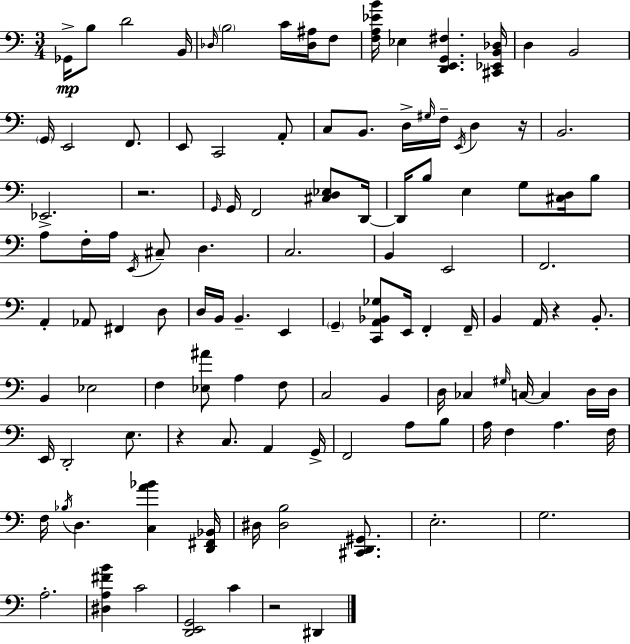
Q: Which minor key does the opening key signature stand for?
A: A minor